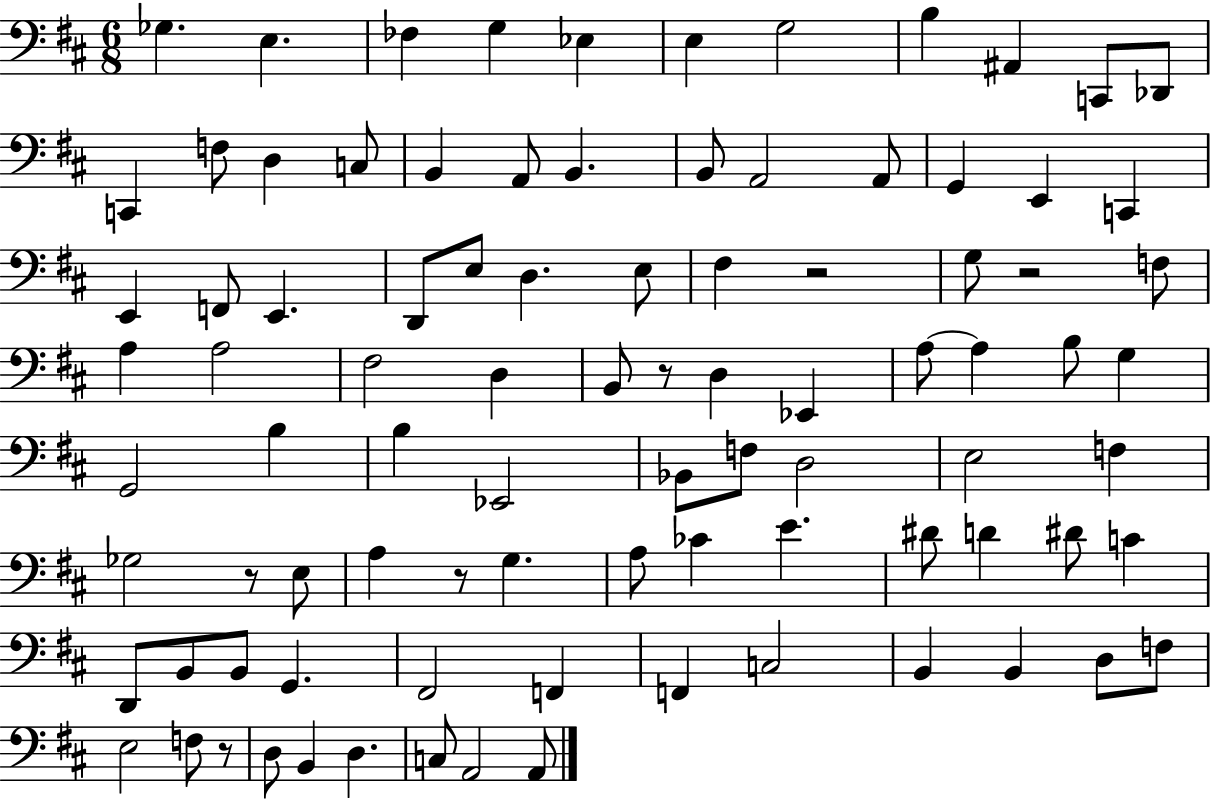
X:1
T:
M:6/8
L:1/8
K:D clef=bass
_G,3 E,3 | _F,2 G,2 _E,2 | E,2 G,4 | B,2 ^A,,2 =C,, _D,, |
=C,,2 =F, D,2 =C, | B,,2 A,, B,,3 | B,, A,,4 A,, | G,,2 E,,2 =C,,2 |
E,,2 =F,, E,,3 | D,, E, D,3 E, | F,2 z4 | G, z4 =F, |
A,2 A,4 | F,4 D,2 | B,, z D,2 _E,,2 | A,- A,2 B, G,2 |
G,,4 B,2 | B,2 _E,,4 | _B,, =F, D,4 | E,4 =F,2 |
_G,4 z E, | A,2 z G,3 | A, _C2 E3 | ^D =D2 ^D =C2 |
D,, B,, B,, G,,3 | F,,4 =F,,2 | =F,,2 =C,4 | B,,2 B,,2 D, =F, |
E,4 =F, z | D, B,,2 D,3 | =C, A,,4 A,, |]